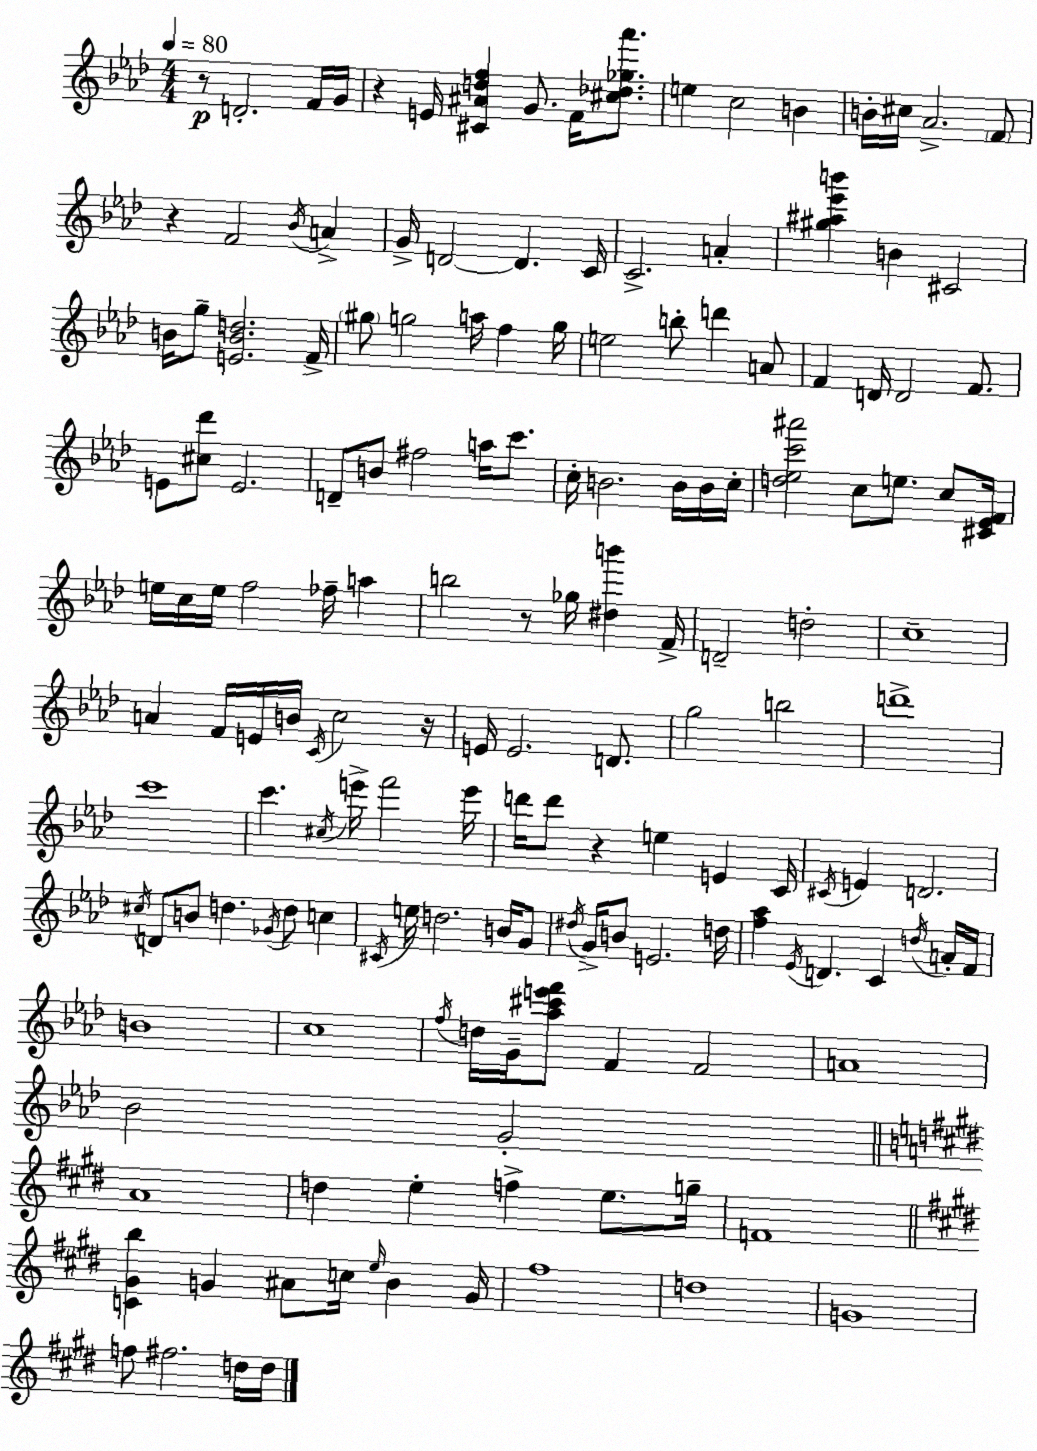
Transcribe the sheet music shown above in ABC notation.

X:1
T:
M:4/4
L:1/8
Q:1/4=80
K:Fm
!p!z .=D6 F/2 G/2 | z2 =E/2 [^C^A=df]2 G3/2 F/2 [^c_d_g_a']3/2 | =e2 c4 =B2 | .=B/2 ^c/2 !accent!A6 F |
z2 F4 {/B/2} !accent!=A2 | !accent!G/2 =D4- =D3 C/2 | !accent!C6 .=A2 | [^g^ae'=b']2 =B2 ^C4 |
=B/2 !tenuto!g [=E=B=d]6 !accent!F/2 | ^g =g4 =a/2 f2 =g/2 | =e4 .=b =d'2 =A | F2 =D/2 =D4 F3/2 |
=E [^cd'] =E6 | !tenuto!=D =B ^f4 =a/2 c'3/2 | .c/2 =B6 =B/2 =B/2 .c/2 | [=dec'^a']4 c =e3/2 c [^C_EF]/2 |
=e/2 c/2 =e/2 f4 !tenuto!_f/2 =a2 | =b4 z _g/2 [^d=b']2 !accent!F/2 | !tenuto!=D4 .=d4 | !tenuto!c8 |
=A2 F/2 =E/2 =B/2 {/C/2} c4 z/2 | =E/2 =E6 =D3/2 | g4 =b4 | !accent!=d'8 |
c'8 | c'3 {/^c/2} !accent!=e'/2 f'4 =e'/2 | =d'/2 =d' z2 =e2 =E2 C/2 | {/^C/2} =E2 =D6 |
{/^c/2} =D =B =d3 {/_G/2} =d =c2 | {/^C/2} =e/2 =d6 =B/2 G | {/^d/2} !accent!G/2 =B =E6 =d/2 | [fa]2 {/E/2} =D3 C2 {/=d/2} .=A/2 F/2 |
=B8 | c8 | {/f/2} =d/2 !tenuto!G/2 [a^c'=e'f'] F2 F4 | =A8 |
B4 .G4 ||
K:E
A8 | =d2 .e2 !accent!=f2 e3/2 !tenuto!=g/2 | =F8 ||
K:E
[=CGb]2 =G2 ^A =c/2 {e/2} B2 =G/2 | f8 | =d8 | =G8 |
=f ^f6 =d/2 =d/2 |]